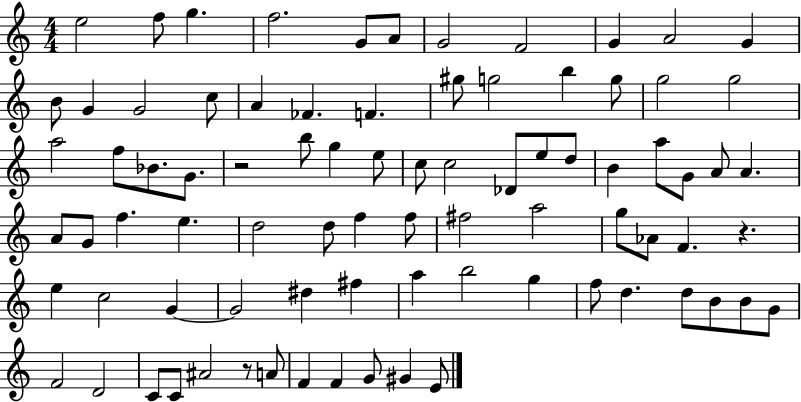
{
  \clef treble
  \numericTimeSignature
  \time 4/4
  \key c \major
  e''2 f''8 g''4. | f''2. g'8 a'8 | g'2 f'2 | g'4 a'2 g'4 | \break b'8 g'4 g'2 c''8 | a'4 fes'4. f'4. | gis''8 g''2 b''4 g''8 | g''2 g''2 | \break a''2 f''8 bes'8. g'8. | r2 b''8 g''4 e''8 | c''8 c''2 des'8 e''8 d''8 | b'4 a''8 g'8 a'8 a'4. | \break a'8 g'8 f''4. e''4. | d''2 d''8 f''4 f''8 | fis''2 a''2 | g''8 aes'8 f'4. r4. | \break e''4 c''2 g'4~ | g'2 dis''4 fis''4 | a''4 b''2 g''4 | f''8 d''4. d''8 b'8 b'8 g'8 | \break f'2 d'2 | c'8 c'8 ais'2 r8 a'8 | f'4 f'4 g'8 gis'4 e'8 | \bar "|."
}